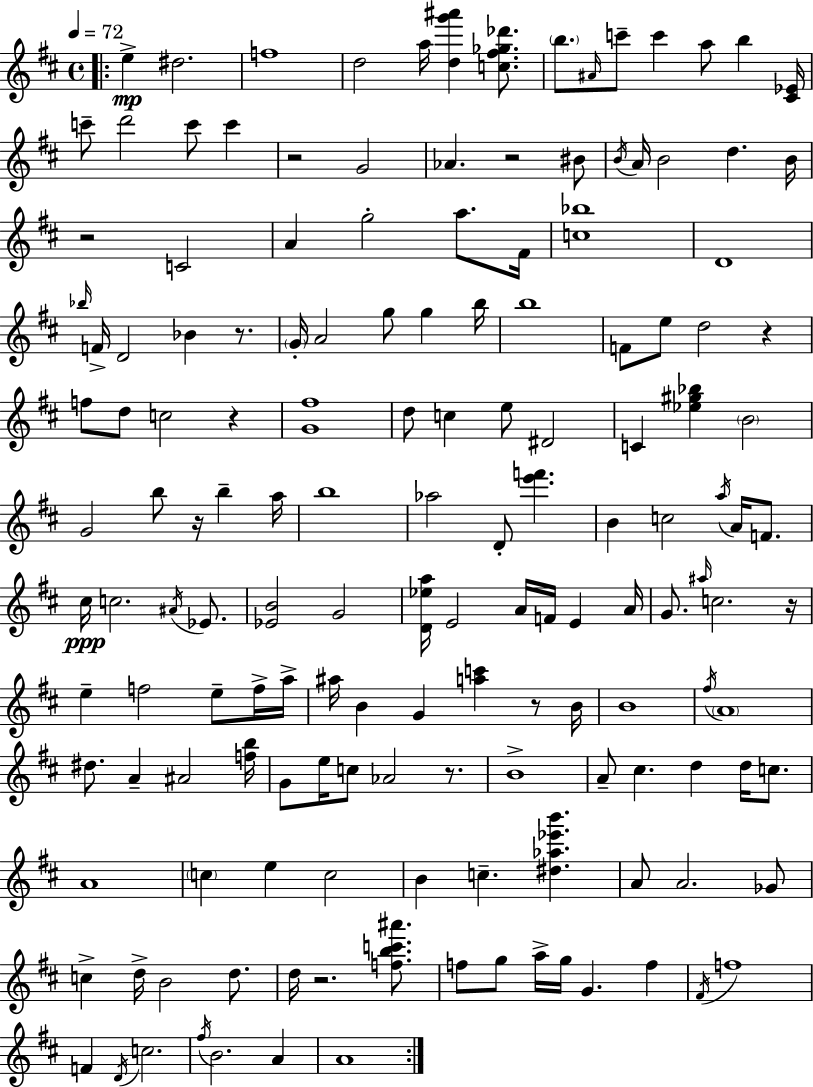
E5/q D#5/h. F5/w D5/h A5/s [D5,G6,A#6]/q [C5,F#5,Gb5,Db6]/e. B5/e. {A#4/s} C6/e C6/q A5/e B5/q [C#4,Eb4]/s C6/e D6/h C6/e C6/q R/h G4/h Ab4/q. R/h B#4/e {B4/s} A4/s B4/h D5/q. B4/s R/h C4/h A4/q G5/h A5/e. F#4/s [C5,Bb5]/w D4/w {Bb5/s} F4/s D4/h Bb4/q R/e. G4/s A4/h G5/e G5/q B5/s B5/w F4/e E5/e D5/h R/q F5/e D5/e C5/h R/q [G4,F#5]/w D5/e C5/q E5/e D#4/h C4/q [Eb5,G#5,Bb5]/q B4/h G4/h B5/e R/s B5/q A5/s B5/w Ab5/h D4/e [E6,F6]/q. B4/q C5/h {A5/s} A4/s F4/e. C#5/s C5/h. {A#4/s} Eb4/e. [Eb4,B4]/h G4/h [D4,Eb5,A5]/s E4/h A4/s F4/s E4/q A4/s G4/e. {A#5/s} C5/h. R/s E5/q F5/h E5/e F5/s A5/s A#5/s B4/q G4/q [A5,C6]/q R/e B4/s B4/w {F#5/s} A4/w D#5/e. A4/q A#4/h [F5,B5]/s G4/e E5/s C5/e Ab4/h R/e. B4/w A4/e C#5/q. D5/q D5/s C5/e. A4/w C5/q E5/q C5/h B4/q C5/q. [D#5,Ab5,Eb6,B6]/q. A4/e A4/h. Gb4/e C5/q D5/s B4/h D5/e. D5/s R/h. [F5,B5,C6,A#6]/e. F5/e G5/e A5/s G5/s G4/q. F5/q {F#4/s} F5/w F4/q {D4/s} C5/h. {F#5/s} B4/h. A4/q A4/w